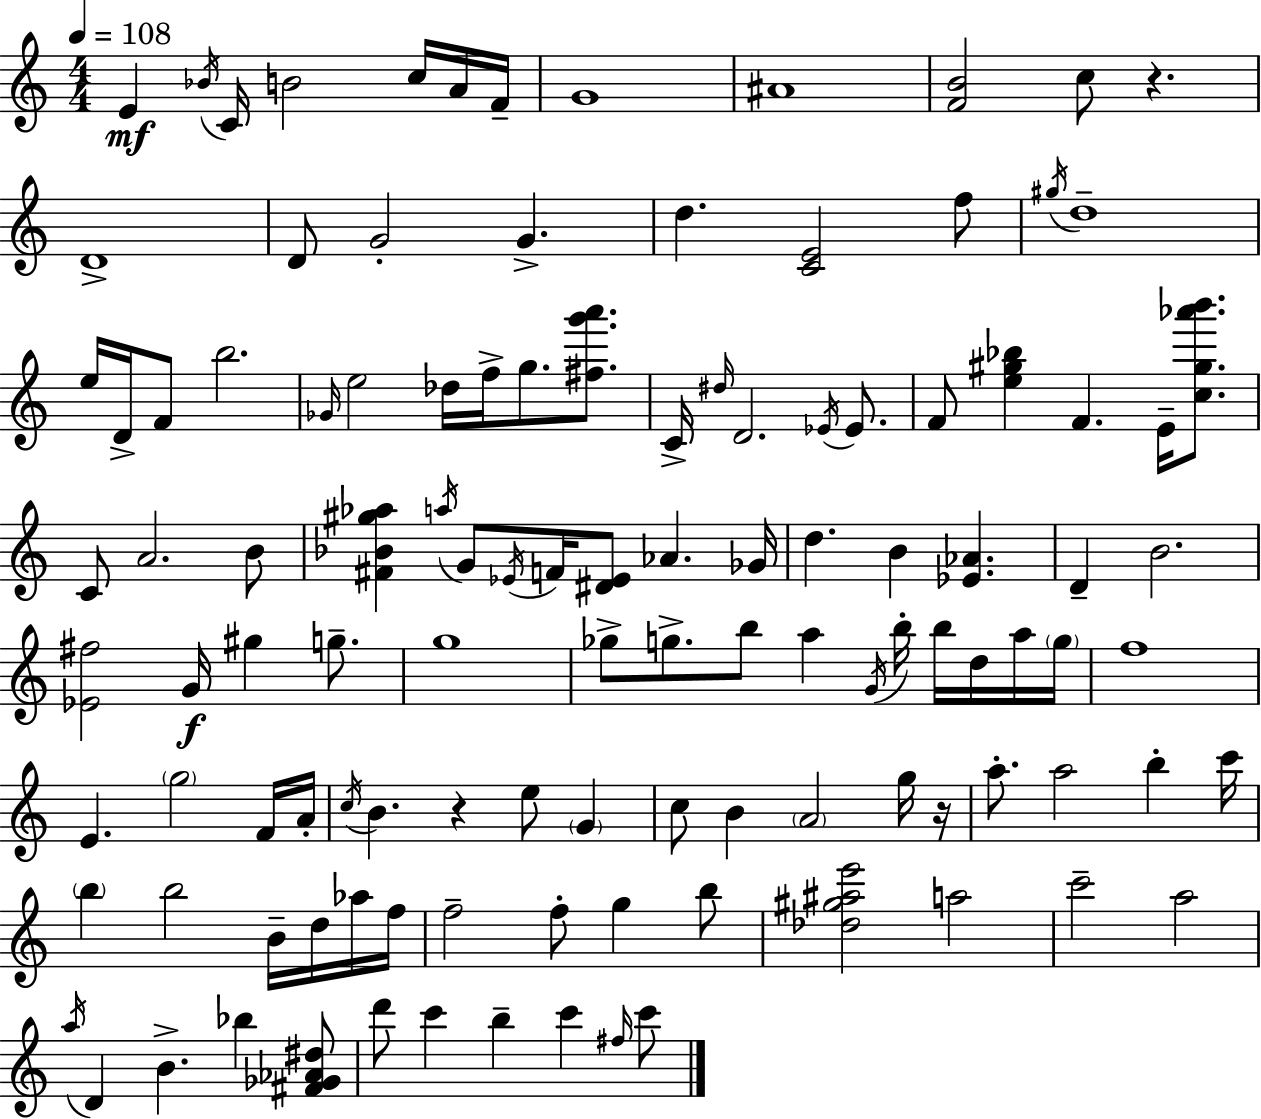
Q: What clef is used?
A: treble